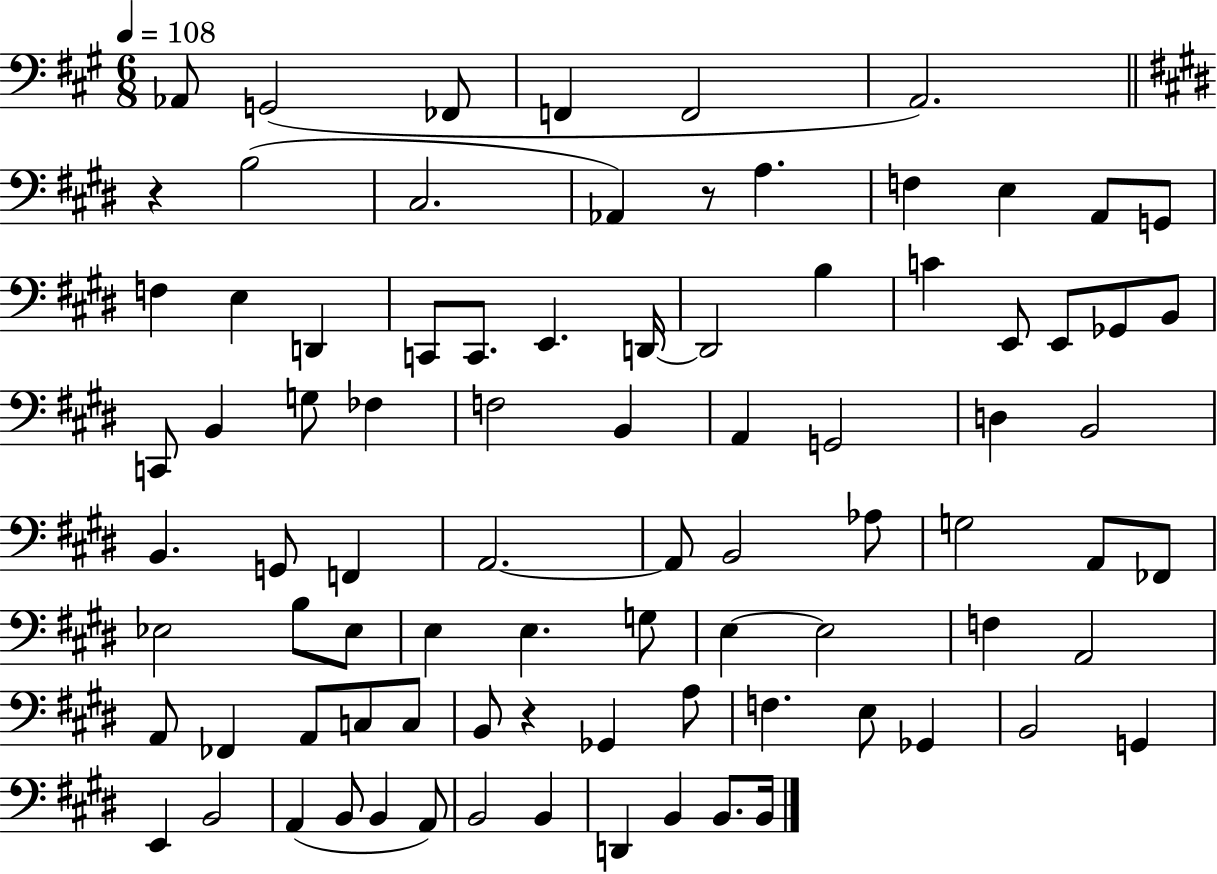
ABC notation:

X:1
T:
M:6/8
L:1/8
Q:1/4=108
K:A clef=bass
_A,, (=G,,4 _F,, | =F,,2 =F,,4 | A,,6) ||
K:E clef=bass
z2 (B,4 | C,6 | _A,,2) z =A,3 | =F,2 E,2 A,, =G,, |
=F,2 E,2 =D,,2 | =C,, =C,,3/2 E,,3 =D,,/2- | =D,,4 B,2 | =C2 E,, E,, _G,, B,, |
=C,, B,,2 =G, _F,2 | =F,4 B,,2 | A,,2 =G,,4 | =D,2 B,,4 |
B,,3 =G,, =F,,2 | A,,6- | A,, B,,4 _A, | =G,4 A,, _F,, |
_E,4 B, _E, | E,2 E,3 =G, | E,2- E,4 | =F,2 A,,4 |
A,, _F,,2 A,, =C, =C, | B,, z2 _G,,2 A, | =F,3 E, _G,,2 | B,,4 =G,,2 |
E,,2 B,,4 | (A,,2 B,, B,,2 A,,) | B,,4 B,,2 | =D,,2 B,,2 B,,3/2 B,,/2 |]